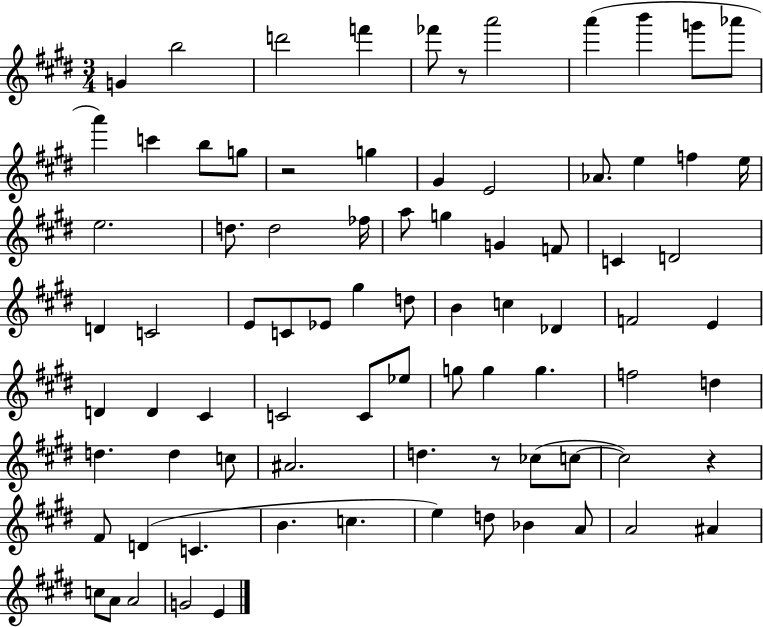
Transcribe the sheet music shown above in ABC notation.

X:1
T:
M:3/4
L:1/8
K:E
=G2 b4 | =d'4 =f'2 | _f' z a'4 | (a'2 b'2 =g' _a' |
a'2) =c'2 b =g | z4 =g2 | G2 E4 | _A3/2 e2 =f2 e/2 |
e6 | =d3/2 =d4 _f/2 | a =g2 =G2 =F | =C2 =D4 |
=D2 =C4 | E =C _E g2 =d | B2 =c2 _D2 | =F4 E2 |
=D2 =D2 C2 | =C4 =C _e | =g =g2 =g3 | =f4 =d2 |
=d3 =d2 =c | ^A6 | =d3 z (_c =c- | =c4) z2 |
F (=D2 =C3 | B3 =c3 | e2) =d _B2 A | A4 ^A2 |
=c A A4 | =G4 E2 |]